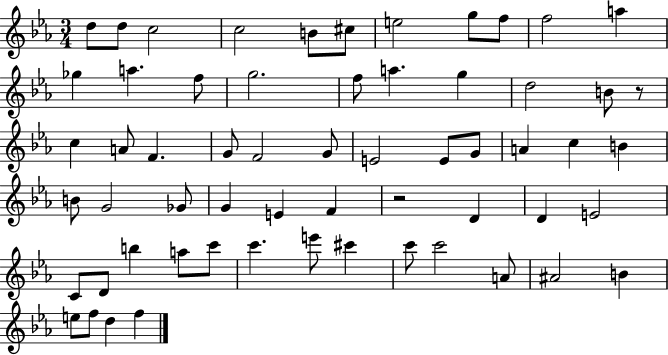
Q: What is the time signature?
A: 3/4